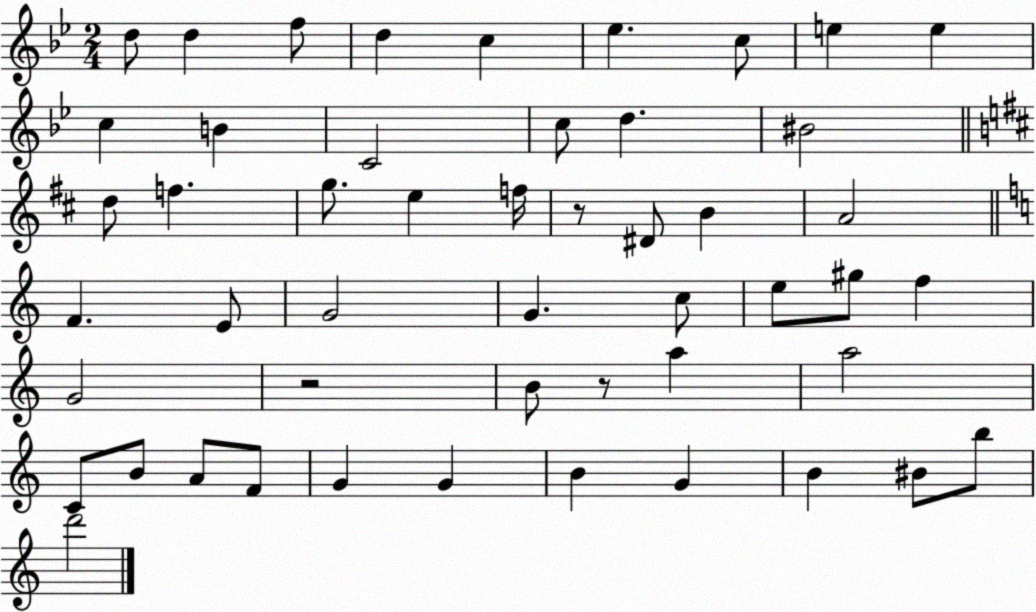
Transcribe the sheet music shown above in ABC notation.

X:1
T:
M:2/4
L:1/8
K:Bb
d d2 f | d2 c2 | e3 c | =e2 =e2 |
c2 =B2 | C4 | c d3 | ^B4 ||
K:D
d =f3 | g3/2 e2 =f/2 | z ^D B2 | A4 ||
K:Am
F3 E | G4 | G3 c | e ^g f2 |
G4 | z4 | B z a2 | a4 |
C B A F | G2 G2 | B2 G2 | B2 ^B =b |
d'4 |]